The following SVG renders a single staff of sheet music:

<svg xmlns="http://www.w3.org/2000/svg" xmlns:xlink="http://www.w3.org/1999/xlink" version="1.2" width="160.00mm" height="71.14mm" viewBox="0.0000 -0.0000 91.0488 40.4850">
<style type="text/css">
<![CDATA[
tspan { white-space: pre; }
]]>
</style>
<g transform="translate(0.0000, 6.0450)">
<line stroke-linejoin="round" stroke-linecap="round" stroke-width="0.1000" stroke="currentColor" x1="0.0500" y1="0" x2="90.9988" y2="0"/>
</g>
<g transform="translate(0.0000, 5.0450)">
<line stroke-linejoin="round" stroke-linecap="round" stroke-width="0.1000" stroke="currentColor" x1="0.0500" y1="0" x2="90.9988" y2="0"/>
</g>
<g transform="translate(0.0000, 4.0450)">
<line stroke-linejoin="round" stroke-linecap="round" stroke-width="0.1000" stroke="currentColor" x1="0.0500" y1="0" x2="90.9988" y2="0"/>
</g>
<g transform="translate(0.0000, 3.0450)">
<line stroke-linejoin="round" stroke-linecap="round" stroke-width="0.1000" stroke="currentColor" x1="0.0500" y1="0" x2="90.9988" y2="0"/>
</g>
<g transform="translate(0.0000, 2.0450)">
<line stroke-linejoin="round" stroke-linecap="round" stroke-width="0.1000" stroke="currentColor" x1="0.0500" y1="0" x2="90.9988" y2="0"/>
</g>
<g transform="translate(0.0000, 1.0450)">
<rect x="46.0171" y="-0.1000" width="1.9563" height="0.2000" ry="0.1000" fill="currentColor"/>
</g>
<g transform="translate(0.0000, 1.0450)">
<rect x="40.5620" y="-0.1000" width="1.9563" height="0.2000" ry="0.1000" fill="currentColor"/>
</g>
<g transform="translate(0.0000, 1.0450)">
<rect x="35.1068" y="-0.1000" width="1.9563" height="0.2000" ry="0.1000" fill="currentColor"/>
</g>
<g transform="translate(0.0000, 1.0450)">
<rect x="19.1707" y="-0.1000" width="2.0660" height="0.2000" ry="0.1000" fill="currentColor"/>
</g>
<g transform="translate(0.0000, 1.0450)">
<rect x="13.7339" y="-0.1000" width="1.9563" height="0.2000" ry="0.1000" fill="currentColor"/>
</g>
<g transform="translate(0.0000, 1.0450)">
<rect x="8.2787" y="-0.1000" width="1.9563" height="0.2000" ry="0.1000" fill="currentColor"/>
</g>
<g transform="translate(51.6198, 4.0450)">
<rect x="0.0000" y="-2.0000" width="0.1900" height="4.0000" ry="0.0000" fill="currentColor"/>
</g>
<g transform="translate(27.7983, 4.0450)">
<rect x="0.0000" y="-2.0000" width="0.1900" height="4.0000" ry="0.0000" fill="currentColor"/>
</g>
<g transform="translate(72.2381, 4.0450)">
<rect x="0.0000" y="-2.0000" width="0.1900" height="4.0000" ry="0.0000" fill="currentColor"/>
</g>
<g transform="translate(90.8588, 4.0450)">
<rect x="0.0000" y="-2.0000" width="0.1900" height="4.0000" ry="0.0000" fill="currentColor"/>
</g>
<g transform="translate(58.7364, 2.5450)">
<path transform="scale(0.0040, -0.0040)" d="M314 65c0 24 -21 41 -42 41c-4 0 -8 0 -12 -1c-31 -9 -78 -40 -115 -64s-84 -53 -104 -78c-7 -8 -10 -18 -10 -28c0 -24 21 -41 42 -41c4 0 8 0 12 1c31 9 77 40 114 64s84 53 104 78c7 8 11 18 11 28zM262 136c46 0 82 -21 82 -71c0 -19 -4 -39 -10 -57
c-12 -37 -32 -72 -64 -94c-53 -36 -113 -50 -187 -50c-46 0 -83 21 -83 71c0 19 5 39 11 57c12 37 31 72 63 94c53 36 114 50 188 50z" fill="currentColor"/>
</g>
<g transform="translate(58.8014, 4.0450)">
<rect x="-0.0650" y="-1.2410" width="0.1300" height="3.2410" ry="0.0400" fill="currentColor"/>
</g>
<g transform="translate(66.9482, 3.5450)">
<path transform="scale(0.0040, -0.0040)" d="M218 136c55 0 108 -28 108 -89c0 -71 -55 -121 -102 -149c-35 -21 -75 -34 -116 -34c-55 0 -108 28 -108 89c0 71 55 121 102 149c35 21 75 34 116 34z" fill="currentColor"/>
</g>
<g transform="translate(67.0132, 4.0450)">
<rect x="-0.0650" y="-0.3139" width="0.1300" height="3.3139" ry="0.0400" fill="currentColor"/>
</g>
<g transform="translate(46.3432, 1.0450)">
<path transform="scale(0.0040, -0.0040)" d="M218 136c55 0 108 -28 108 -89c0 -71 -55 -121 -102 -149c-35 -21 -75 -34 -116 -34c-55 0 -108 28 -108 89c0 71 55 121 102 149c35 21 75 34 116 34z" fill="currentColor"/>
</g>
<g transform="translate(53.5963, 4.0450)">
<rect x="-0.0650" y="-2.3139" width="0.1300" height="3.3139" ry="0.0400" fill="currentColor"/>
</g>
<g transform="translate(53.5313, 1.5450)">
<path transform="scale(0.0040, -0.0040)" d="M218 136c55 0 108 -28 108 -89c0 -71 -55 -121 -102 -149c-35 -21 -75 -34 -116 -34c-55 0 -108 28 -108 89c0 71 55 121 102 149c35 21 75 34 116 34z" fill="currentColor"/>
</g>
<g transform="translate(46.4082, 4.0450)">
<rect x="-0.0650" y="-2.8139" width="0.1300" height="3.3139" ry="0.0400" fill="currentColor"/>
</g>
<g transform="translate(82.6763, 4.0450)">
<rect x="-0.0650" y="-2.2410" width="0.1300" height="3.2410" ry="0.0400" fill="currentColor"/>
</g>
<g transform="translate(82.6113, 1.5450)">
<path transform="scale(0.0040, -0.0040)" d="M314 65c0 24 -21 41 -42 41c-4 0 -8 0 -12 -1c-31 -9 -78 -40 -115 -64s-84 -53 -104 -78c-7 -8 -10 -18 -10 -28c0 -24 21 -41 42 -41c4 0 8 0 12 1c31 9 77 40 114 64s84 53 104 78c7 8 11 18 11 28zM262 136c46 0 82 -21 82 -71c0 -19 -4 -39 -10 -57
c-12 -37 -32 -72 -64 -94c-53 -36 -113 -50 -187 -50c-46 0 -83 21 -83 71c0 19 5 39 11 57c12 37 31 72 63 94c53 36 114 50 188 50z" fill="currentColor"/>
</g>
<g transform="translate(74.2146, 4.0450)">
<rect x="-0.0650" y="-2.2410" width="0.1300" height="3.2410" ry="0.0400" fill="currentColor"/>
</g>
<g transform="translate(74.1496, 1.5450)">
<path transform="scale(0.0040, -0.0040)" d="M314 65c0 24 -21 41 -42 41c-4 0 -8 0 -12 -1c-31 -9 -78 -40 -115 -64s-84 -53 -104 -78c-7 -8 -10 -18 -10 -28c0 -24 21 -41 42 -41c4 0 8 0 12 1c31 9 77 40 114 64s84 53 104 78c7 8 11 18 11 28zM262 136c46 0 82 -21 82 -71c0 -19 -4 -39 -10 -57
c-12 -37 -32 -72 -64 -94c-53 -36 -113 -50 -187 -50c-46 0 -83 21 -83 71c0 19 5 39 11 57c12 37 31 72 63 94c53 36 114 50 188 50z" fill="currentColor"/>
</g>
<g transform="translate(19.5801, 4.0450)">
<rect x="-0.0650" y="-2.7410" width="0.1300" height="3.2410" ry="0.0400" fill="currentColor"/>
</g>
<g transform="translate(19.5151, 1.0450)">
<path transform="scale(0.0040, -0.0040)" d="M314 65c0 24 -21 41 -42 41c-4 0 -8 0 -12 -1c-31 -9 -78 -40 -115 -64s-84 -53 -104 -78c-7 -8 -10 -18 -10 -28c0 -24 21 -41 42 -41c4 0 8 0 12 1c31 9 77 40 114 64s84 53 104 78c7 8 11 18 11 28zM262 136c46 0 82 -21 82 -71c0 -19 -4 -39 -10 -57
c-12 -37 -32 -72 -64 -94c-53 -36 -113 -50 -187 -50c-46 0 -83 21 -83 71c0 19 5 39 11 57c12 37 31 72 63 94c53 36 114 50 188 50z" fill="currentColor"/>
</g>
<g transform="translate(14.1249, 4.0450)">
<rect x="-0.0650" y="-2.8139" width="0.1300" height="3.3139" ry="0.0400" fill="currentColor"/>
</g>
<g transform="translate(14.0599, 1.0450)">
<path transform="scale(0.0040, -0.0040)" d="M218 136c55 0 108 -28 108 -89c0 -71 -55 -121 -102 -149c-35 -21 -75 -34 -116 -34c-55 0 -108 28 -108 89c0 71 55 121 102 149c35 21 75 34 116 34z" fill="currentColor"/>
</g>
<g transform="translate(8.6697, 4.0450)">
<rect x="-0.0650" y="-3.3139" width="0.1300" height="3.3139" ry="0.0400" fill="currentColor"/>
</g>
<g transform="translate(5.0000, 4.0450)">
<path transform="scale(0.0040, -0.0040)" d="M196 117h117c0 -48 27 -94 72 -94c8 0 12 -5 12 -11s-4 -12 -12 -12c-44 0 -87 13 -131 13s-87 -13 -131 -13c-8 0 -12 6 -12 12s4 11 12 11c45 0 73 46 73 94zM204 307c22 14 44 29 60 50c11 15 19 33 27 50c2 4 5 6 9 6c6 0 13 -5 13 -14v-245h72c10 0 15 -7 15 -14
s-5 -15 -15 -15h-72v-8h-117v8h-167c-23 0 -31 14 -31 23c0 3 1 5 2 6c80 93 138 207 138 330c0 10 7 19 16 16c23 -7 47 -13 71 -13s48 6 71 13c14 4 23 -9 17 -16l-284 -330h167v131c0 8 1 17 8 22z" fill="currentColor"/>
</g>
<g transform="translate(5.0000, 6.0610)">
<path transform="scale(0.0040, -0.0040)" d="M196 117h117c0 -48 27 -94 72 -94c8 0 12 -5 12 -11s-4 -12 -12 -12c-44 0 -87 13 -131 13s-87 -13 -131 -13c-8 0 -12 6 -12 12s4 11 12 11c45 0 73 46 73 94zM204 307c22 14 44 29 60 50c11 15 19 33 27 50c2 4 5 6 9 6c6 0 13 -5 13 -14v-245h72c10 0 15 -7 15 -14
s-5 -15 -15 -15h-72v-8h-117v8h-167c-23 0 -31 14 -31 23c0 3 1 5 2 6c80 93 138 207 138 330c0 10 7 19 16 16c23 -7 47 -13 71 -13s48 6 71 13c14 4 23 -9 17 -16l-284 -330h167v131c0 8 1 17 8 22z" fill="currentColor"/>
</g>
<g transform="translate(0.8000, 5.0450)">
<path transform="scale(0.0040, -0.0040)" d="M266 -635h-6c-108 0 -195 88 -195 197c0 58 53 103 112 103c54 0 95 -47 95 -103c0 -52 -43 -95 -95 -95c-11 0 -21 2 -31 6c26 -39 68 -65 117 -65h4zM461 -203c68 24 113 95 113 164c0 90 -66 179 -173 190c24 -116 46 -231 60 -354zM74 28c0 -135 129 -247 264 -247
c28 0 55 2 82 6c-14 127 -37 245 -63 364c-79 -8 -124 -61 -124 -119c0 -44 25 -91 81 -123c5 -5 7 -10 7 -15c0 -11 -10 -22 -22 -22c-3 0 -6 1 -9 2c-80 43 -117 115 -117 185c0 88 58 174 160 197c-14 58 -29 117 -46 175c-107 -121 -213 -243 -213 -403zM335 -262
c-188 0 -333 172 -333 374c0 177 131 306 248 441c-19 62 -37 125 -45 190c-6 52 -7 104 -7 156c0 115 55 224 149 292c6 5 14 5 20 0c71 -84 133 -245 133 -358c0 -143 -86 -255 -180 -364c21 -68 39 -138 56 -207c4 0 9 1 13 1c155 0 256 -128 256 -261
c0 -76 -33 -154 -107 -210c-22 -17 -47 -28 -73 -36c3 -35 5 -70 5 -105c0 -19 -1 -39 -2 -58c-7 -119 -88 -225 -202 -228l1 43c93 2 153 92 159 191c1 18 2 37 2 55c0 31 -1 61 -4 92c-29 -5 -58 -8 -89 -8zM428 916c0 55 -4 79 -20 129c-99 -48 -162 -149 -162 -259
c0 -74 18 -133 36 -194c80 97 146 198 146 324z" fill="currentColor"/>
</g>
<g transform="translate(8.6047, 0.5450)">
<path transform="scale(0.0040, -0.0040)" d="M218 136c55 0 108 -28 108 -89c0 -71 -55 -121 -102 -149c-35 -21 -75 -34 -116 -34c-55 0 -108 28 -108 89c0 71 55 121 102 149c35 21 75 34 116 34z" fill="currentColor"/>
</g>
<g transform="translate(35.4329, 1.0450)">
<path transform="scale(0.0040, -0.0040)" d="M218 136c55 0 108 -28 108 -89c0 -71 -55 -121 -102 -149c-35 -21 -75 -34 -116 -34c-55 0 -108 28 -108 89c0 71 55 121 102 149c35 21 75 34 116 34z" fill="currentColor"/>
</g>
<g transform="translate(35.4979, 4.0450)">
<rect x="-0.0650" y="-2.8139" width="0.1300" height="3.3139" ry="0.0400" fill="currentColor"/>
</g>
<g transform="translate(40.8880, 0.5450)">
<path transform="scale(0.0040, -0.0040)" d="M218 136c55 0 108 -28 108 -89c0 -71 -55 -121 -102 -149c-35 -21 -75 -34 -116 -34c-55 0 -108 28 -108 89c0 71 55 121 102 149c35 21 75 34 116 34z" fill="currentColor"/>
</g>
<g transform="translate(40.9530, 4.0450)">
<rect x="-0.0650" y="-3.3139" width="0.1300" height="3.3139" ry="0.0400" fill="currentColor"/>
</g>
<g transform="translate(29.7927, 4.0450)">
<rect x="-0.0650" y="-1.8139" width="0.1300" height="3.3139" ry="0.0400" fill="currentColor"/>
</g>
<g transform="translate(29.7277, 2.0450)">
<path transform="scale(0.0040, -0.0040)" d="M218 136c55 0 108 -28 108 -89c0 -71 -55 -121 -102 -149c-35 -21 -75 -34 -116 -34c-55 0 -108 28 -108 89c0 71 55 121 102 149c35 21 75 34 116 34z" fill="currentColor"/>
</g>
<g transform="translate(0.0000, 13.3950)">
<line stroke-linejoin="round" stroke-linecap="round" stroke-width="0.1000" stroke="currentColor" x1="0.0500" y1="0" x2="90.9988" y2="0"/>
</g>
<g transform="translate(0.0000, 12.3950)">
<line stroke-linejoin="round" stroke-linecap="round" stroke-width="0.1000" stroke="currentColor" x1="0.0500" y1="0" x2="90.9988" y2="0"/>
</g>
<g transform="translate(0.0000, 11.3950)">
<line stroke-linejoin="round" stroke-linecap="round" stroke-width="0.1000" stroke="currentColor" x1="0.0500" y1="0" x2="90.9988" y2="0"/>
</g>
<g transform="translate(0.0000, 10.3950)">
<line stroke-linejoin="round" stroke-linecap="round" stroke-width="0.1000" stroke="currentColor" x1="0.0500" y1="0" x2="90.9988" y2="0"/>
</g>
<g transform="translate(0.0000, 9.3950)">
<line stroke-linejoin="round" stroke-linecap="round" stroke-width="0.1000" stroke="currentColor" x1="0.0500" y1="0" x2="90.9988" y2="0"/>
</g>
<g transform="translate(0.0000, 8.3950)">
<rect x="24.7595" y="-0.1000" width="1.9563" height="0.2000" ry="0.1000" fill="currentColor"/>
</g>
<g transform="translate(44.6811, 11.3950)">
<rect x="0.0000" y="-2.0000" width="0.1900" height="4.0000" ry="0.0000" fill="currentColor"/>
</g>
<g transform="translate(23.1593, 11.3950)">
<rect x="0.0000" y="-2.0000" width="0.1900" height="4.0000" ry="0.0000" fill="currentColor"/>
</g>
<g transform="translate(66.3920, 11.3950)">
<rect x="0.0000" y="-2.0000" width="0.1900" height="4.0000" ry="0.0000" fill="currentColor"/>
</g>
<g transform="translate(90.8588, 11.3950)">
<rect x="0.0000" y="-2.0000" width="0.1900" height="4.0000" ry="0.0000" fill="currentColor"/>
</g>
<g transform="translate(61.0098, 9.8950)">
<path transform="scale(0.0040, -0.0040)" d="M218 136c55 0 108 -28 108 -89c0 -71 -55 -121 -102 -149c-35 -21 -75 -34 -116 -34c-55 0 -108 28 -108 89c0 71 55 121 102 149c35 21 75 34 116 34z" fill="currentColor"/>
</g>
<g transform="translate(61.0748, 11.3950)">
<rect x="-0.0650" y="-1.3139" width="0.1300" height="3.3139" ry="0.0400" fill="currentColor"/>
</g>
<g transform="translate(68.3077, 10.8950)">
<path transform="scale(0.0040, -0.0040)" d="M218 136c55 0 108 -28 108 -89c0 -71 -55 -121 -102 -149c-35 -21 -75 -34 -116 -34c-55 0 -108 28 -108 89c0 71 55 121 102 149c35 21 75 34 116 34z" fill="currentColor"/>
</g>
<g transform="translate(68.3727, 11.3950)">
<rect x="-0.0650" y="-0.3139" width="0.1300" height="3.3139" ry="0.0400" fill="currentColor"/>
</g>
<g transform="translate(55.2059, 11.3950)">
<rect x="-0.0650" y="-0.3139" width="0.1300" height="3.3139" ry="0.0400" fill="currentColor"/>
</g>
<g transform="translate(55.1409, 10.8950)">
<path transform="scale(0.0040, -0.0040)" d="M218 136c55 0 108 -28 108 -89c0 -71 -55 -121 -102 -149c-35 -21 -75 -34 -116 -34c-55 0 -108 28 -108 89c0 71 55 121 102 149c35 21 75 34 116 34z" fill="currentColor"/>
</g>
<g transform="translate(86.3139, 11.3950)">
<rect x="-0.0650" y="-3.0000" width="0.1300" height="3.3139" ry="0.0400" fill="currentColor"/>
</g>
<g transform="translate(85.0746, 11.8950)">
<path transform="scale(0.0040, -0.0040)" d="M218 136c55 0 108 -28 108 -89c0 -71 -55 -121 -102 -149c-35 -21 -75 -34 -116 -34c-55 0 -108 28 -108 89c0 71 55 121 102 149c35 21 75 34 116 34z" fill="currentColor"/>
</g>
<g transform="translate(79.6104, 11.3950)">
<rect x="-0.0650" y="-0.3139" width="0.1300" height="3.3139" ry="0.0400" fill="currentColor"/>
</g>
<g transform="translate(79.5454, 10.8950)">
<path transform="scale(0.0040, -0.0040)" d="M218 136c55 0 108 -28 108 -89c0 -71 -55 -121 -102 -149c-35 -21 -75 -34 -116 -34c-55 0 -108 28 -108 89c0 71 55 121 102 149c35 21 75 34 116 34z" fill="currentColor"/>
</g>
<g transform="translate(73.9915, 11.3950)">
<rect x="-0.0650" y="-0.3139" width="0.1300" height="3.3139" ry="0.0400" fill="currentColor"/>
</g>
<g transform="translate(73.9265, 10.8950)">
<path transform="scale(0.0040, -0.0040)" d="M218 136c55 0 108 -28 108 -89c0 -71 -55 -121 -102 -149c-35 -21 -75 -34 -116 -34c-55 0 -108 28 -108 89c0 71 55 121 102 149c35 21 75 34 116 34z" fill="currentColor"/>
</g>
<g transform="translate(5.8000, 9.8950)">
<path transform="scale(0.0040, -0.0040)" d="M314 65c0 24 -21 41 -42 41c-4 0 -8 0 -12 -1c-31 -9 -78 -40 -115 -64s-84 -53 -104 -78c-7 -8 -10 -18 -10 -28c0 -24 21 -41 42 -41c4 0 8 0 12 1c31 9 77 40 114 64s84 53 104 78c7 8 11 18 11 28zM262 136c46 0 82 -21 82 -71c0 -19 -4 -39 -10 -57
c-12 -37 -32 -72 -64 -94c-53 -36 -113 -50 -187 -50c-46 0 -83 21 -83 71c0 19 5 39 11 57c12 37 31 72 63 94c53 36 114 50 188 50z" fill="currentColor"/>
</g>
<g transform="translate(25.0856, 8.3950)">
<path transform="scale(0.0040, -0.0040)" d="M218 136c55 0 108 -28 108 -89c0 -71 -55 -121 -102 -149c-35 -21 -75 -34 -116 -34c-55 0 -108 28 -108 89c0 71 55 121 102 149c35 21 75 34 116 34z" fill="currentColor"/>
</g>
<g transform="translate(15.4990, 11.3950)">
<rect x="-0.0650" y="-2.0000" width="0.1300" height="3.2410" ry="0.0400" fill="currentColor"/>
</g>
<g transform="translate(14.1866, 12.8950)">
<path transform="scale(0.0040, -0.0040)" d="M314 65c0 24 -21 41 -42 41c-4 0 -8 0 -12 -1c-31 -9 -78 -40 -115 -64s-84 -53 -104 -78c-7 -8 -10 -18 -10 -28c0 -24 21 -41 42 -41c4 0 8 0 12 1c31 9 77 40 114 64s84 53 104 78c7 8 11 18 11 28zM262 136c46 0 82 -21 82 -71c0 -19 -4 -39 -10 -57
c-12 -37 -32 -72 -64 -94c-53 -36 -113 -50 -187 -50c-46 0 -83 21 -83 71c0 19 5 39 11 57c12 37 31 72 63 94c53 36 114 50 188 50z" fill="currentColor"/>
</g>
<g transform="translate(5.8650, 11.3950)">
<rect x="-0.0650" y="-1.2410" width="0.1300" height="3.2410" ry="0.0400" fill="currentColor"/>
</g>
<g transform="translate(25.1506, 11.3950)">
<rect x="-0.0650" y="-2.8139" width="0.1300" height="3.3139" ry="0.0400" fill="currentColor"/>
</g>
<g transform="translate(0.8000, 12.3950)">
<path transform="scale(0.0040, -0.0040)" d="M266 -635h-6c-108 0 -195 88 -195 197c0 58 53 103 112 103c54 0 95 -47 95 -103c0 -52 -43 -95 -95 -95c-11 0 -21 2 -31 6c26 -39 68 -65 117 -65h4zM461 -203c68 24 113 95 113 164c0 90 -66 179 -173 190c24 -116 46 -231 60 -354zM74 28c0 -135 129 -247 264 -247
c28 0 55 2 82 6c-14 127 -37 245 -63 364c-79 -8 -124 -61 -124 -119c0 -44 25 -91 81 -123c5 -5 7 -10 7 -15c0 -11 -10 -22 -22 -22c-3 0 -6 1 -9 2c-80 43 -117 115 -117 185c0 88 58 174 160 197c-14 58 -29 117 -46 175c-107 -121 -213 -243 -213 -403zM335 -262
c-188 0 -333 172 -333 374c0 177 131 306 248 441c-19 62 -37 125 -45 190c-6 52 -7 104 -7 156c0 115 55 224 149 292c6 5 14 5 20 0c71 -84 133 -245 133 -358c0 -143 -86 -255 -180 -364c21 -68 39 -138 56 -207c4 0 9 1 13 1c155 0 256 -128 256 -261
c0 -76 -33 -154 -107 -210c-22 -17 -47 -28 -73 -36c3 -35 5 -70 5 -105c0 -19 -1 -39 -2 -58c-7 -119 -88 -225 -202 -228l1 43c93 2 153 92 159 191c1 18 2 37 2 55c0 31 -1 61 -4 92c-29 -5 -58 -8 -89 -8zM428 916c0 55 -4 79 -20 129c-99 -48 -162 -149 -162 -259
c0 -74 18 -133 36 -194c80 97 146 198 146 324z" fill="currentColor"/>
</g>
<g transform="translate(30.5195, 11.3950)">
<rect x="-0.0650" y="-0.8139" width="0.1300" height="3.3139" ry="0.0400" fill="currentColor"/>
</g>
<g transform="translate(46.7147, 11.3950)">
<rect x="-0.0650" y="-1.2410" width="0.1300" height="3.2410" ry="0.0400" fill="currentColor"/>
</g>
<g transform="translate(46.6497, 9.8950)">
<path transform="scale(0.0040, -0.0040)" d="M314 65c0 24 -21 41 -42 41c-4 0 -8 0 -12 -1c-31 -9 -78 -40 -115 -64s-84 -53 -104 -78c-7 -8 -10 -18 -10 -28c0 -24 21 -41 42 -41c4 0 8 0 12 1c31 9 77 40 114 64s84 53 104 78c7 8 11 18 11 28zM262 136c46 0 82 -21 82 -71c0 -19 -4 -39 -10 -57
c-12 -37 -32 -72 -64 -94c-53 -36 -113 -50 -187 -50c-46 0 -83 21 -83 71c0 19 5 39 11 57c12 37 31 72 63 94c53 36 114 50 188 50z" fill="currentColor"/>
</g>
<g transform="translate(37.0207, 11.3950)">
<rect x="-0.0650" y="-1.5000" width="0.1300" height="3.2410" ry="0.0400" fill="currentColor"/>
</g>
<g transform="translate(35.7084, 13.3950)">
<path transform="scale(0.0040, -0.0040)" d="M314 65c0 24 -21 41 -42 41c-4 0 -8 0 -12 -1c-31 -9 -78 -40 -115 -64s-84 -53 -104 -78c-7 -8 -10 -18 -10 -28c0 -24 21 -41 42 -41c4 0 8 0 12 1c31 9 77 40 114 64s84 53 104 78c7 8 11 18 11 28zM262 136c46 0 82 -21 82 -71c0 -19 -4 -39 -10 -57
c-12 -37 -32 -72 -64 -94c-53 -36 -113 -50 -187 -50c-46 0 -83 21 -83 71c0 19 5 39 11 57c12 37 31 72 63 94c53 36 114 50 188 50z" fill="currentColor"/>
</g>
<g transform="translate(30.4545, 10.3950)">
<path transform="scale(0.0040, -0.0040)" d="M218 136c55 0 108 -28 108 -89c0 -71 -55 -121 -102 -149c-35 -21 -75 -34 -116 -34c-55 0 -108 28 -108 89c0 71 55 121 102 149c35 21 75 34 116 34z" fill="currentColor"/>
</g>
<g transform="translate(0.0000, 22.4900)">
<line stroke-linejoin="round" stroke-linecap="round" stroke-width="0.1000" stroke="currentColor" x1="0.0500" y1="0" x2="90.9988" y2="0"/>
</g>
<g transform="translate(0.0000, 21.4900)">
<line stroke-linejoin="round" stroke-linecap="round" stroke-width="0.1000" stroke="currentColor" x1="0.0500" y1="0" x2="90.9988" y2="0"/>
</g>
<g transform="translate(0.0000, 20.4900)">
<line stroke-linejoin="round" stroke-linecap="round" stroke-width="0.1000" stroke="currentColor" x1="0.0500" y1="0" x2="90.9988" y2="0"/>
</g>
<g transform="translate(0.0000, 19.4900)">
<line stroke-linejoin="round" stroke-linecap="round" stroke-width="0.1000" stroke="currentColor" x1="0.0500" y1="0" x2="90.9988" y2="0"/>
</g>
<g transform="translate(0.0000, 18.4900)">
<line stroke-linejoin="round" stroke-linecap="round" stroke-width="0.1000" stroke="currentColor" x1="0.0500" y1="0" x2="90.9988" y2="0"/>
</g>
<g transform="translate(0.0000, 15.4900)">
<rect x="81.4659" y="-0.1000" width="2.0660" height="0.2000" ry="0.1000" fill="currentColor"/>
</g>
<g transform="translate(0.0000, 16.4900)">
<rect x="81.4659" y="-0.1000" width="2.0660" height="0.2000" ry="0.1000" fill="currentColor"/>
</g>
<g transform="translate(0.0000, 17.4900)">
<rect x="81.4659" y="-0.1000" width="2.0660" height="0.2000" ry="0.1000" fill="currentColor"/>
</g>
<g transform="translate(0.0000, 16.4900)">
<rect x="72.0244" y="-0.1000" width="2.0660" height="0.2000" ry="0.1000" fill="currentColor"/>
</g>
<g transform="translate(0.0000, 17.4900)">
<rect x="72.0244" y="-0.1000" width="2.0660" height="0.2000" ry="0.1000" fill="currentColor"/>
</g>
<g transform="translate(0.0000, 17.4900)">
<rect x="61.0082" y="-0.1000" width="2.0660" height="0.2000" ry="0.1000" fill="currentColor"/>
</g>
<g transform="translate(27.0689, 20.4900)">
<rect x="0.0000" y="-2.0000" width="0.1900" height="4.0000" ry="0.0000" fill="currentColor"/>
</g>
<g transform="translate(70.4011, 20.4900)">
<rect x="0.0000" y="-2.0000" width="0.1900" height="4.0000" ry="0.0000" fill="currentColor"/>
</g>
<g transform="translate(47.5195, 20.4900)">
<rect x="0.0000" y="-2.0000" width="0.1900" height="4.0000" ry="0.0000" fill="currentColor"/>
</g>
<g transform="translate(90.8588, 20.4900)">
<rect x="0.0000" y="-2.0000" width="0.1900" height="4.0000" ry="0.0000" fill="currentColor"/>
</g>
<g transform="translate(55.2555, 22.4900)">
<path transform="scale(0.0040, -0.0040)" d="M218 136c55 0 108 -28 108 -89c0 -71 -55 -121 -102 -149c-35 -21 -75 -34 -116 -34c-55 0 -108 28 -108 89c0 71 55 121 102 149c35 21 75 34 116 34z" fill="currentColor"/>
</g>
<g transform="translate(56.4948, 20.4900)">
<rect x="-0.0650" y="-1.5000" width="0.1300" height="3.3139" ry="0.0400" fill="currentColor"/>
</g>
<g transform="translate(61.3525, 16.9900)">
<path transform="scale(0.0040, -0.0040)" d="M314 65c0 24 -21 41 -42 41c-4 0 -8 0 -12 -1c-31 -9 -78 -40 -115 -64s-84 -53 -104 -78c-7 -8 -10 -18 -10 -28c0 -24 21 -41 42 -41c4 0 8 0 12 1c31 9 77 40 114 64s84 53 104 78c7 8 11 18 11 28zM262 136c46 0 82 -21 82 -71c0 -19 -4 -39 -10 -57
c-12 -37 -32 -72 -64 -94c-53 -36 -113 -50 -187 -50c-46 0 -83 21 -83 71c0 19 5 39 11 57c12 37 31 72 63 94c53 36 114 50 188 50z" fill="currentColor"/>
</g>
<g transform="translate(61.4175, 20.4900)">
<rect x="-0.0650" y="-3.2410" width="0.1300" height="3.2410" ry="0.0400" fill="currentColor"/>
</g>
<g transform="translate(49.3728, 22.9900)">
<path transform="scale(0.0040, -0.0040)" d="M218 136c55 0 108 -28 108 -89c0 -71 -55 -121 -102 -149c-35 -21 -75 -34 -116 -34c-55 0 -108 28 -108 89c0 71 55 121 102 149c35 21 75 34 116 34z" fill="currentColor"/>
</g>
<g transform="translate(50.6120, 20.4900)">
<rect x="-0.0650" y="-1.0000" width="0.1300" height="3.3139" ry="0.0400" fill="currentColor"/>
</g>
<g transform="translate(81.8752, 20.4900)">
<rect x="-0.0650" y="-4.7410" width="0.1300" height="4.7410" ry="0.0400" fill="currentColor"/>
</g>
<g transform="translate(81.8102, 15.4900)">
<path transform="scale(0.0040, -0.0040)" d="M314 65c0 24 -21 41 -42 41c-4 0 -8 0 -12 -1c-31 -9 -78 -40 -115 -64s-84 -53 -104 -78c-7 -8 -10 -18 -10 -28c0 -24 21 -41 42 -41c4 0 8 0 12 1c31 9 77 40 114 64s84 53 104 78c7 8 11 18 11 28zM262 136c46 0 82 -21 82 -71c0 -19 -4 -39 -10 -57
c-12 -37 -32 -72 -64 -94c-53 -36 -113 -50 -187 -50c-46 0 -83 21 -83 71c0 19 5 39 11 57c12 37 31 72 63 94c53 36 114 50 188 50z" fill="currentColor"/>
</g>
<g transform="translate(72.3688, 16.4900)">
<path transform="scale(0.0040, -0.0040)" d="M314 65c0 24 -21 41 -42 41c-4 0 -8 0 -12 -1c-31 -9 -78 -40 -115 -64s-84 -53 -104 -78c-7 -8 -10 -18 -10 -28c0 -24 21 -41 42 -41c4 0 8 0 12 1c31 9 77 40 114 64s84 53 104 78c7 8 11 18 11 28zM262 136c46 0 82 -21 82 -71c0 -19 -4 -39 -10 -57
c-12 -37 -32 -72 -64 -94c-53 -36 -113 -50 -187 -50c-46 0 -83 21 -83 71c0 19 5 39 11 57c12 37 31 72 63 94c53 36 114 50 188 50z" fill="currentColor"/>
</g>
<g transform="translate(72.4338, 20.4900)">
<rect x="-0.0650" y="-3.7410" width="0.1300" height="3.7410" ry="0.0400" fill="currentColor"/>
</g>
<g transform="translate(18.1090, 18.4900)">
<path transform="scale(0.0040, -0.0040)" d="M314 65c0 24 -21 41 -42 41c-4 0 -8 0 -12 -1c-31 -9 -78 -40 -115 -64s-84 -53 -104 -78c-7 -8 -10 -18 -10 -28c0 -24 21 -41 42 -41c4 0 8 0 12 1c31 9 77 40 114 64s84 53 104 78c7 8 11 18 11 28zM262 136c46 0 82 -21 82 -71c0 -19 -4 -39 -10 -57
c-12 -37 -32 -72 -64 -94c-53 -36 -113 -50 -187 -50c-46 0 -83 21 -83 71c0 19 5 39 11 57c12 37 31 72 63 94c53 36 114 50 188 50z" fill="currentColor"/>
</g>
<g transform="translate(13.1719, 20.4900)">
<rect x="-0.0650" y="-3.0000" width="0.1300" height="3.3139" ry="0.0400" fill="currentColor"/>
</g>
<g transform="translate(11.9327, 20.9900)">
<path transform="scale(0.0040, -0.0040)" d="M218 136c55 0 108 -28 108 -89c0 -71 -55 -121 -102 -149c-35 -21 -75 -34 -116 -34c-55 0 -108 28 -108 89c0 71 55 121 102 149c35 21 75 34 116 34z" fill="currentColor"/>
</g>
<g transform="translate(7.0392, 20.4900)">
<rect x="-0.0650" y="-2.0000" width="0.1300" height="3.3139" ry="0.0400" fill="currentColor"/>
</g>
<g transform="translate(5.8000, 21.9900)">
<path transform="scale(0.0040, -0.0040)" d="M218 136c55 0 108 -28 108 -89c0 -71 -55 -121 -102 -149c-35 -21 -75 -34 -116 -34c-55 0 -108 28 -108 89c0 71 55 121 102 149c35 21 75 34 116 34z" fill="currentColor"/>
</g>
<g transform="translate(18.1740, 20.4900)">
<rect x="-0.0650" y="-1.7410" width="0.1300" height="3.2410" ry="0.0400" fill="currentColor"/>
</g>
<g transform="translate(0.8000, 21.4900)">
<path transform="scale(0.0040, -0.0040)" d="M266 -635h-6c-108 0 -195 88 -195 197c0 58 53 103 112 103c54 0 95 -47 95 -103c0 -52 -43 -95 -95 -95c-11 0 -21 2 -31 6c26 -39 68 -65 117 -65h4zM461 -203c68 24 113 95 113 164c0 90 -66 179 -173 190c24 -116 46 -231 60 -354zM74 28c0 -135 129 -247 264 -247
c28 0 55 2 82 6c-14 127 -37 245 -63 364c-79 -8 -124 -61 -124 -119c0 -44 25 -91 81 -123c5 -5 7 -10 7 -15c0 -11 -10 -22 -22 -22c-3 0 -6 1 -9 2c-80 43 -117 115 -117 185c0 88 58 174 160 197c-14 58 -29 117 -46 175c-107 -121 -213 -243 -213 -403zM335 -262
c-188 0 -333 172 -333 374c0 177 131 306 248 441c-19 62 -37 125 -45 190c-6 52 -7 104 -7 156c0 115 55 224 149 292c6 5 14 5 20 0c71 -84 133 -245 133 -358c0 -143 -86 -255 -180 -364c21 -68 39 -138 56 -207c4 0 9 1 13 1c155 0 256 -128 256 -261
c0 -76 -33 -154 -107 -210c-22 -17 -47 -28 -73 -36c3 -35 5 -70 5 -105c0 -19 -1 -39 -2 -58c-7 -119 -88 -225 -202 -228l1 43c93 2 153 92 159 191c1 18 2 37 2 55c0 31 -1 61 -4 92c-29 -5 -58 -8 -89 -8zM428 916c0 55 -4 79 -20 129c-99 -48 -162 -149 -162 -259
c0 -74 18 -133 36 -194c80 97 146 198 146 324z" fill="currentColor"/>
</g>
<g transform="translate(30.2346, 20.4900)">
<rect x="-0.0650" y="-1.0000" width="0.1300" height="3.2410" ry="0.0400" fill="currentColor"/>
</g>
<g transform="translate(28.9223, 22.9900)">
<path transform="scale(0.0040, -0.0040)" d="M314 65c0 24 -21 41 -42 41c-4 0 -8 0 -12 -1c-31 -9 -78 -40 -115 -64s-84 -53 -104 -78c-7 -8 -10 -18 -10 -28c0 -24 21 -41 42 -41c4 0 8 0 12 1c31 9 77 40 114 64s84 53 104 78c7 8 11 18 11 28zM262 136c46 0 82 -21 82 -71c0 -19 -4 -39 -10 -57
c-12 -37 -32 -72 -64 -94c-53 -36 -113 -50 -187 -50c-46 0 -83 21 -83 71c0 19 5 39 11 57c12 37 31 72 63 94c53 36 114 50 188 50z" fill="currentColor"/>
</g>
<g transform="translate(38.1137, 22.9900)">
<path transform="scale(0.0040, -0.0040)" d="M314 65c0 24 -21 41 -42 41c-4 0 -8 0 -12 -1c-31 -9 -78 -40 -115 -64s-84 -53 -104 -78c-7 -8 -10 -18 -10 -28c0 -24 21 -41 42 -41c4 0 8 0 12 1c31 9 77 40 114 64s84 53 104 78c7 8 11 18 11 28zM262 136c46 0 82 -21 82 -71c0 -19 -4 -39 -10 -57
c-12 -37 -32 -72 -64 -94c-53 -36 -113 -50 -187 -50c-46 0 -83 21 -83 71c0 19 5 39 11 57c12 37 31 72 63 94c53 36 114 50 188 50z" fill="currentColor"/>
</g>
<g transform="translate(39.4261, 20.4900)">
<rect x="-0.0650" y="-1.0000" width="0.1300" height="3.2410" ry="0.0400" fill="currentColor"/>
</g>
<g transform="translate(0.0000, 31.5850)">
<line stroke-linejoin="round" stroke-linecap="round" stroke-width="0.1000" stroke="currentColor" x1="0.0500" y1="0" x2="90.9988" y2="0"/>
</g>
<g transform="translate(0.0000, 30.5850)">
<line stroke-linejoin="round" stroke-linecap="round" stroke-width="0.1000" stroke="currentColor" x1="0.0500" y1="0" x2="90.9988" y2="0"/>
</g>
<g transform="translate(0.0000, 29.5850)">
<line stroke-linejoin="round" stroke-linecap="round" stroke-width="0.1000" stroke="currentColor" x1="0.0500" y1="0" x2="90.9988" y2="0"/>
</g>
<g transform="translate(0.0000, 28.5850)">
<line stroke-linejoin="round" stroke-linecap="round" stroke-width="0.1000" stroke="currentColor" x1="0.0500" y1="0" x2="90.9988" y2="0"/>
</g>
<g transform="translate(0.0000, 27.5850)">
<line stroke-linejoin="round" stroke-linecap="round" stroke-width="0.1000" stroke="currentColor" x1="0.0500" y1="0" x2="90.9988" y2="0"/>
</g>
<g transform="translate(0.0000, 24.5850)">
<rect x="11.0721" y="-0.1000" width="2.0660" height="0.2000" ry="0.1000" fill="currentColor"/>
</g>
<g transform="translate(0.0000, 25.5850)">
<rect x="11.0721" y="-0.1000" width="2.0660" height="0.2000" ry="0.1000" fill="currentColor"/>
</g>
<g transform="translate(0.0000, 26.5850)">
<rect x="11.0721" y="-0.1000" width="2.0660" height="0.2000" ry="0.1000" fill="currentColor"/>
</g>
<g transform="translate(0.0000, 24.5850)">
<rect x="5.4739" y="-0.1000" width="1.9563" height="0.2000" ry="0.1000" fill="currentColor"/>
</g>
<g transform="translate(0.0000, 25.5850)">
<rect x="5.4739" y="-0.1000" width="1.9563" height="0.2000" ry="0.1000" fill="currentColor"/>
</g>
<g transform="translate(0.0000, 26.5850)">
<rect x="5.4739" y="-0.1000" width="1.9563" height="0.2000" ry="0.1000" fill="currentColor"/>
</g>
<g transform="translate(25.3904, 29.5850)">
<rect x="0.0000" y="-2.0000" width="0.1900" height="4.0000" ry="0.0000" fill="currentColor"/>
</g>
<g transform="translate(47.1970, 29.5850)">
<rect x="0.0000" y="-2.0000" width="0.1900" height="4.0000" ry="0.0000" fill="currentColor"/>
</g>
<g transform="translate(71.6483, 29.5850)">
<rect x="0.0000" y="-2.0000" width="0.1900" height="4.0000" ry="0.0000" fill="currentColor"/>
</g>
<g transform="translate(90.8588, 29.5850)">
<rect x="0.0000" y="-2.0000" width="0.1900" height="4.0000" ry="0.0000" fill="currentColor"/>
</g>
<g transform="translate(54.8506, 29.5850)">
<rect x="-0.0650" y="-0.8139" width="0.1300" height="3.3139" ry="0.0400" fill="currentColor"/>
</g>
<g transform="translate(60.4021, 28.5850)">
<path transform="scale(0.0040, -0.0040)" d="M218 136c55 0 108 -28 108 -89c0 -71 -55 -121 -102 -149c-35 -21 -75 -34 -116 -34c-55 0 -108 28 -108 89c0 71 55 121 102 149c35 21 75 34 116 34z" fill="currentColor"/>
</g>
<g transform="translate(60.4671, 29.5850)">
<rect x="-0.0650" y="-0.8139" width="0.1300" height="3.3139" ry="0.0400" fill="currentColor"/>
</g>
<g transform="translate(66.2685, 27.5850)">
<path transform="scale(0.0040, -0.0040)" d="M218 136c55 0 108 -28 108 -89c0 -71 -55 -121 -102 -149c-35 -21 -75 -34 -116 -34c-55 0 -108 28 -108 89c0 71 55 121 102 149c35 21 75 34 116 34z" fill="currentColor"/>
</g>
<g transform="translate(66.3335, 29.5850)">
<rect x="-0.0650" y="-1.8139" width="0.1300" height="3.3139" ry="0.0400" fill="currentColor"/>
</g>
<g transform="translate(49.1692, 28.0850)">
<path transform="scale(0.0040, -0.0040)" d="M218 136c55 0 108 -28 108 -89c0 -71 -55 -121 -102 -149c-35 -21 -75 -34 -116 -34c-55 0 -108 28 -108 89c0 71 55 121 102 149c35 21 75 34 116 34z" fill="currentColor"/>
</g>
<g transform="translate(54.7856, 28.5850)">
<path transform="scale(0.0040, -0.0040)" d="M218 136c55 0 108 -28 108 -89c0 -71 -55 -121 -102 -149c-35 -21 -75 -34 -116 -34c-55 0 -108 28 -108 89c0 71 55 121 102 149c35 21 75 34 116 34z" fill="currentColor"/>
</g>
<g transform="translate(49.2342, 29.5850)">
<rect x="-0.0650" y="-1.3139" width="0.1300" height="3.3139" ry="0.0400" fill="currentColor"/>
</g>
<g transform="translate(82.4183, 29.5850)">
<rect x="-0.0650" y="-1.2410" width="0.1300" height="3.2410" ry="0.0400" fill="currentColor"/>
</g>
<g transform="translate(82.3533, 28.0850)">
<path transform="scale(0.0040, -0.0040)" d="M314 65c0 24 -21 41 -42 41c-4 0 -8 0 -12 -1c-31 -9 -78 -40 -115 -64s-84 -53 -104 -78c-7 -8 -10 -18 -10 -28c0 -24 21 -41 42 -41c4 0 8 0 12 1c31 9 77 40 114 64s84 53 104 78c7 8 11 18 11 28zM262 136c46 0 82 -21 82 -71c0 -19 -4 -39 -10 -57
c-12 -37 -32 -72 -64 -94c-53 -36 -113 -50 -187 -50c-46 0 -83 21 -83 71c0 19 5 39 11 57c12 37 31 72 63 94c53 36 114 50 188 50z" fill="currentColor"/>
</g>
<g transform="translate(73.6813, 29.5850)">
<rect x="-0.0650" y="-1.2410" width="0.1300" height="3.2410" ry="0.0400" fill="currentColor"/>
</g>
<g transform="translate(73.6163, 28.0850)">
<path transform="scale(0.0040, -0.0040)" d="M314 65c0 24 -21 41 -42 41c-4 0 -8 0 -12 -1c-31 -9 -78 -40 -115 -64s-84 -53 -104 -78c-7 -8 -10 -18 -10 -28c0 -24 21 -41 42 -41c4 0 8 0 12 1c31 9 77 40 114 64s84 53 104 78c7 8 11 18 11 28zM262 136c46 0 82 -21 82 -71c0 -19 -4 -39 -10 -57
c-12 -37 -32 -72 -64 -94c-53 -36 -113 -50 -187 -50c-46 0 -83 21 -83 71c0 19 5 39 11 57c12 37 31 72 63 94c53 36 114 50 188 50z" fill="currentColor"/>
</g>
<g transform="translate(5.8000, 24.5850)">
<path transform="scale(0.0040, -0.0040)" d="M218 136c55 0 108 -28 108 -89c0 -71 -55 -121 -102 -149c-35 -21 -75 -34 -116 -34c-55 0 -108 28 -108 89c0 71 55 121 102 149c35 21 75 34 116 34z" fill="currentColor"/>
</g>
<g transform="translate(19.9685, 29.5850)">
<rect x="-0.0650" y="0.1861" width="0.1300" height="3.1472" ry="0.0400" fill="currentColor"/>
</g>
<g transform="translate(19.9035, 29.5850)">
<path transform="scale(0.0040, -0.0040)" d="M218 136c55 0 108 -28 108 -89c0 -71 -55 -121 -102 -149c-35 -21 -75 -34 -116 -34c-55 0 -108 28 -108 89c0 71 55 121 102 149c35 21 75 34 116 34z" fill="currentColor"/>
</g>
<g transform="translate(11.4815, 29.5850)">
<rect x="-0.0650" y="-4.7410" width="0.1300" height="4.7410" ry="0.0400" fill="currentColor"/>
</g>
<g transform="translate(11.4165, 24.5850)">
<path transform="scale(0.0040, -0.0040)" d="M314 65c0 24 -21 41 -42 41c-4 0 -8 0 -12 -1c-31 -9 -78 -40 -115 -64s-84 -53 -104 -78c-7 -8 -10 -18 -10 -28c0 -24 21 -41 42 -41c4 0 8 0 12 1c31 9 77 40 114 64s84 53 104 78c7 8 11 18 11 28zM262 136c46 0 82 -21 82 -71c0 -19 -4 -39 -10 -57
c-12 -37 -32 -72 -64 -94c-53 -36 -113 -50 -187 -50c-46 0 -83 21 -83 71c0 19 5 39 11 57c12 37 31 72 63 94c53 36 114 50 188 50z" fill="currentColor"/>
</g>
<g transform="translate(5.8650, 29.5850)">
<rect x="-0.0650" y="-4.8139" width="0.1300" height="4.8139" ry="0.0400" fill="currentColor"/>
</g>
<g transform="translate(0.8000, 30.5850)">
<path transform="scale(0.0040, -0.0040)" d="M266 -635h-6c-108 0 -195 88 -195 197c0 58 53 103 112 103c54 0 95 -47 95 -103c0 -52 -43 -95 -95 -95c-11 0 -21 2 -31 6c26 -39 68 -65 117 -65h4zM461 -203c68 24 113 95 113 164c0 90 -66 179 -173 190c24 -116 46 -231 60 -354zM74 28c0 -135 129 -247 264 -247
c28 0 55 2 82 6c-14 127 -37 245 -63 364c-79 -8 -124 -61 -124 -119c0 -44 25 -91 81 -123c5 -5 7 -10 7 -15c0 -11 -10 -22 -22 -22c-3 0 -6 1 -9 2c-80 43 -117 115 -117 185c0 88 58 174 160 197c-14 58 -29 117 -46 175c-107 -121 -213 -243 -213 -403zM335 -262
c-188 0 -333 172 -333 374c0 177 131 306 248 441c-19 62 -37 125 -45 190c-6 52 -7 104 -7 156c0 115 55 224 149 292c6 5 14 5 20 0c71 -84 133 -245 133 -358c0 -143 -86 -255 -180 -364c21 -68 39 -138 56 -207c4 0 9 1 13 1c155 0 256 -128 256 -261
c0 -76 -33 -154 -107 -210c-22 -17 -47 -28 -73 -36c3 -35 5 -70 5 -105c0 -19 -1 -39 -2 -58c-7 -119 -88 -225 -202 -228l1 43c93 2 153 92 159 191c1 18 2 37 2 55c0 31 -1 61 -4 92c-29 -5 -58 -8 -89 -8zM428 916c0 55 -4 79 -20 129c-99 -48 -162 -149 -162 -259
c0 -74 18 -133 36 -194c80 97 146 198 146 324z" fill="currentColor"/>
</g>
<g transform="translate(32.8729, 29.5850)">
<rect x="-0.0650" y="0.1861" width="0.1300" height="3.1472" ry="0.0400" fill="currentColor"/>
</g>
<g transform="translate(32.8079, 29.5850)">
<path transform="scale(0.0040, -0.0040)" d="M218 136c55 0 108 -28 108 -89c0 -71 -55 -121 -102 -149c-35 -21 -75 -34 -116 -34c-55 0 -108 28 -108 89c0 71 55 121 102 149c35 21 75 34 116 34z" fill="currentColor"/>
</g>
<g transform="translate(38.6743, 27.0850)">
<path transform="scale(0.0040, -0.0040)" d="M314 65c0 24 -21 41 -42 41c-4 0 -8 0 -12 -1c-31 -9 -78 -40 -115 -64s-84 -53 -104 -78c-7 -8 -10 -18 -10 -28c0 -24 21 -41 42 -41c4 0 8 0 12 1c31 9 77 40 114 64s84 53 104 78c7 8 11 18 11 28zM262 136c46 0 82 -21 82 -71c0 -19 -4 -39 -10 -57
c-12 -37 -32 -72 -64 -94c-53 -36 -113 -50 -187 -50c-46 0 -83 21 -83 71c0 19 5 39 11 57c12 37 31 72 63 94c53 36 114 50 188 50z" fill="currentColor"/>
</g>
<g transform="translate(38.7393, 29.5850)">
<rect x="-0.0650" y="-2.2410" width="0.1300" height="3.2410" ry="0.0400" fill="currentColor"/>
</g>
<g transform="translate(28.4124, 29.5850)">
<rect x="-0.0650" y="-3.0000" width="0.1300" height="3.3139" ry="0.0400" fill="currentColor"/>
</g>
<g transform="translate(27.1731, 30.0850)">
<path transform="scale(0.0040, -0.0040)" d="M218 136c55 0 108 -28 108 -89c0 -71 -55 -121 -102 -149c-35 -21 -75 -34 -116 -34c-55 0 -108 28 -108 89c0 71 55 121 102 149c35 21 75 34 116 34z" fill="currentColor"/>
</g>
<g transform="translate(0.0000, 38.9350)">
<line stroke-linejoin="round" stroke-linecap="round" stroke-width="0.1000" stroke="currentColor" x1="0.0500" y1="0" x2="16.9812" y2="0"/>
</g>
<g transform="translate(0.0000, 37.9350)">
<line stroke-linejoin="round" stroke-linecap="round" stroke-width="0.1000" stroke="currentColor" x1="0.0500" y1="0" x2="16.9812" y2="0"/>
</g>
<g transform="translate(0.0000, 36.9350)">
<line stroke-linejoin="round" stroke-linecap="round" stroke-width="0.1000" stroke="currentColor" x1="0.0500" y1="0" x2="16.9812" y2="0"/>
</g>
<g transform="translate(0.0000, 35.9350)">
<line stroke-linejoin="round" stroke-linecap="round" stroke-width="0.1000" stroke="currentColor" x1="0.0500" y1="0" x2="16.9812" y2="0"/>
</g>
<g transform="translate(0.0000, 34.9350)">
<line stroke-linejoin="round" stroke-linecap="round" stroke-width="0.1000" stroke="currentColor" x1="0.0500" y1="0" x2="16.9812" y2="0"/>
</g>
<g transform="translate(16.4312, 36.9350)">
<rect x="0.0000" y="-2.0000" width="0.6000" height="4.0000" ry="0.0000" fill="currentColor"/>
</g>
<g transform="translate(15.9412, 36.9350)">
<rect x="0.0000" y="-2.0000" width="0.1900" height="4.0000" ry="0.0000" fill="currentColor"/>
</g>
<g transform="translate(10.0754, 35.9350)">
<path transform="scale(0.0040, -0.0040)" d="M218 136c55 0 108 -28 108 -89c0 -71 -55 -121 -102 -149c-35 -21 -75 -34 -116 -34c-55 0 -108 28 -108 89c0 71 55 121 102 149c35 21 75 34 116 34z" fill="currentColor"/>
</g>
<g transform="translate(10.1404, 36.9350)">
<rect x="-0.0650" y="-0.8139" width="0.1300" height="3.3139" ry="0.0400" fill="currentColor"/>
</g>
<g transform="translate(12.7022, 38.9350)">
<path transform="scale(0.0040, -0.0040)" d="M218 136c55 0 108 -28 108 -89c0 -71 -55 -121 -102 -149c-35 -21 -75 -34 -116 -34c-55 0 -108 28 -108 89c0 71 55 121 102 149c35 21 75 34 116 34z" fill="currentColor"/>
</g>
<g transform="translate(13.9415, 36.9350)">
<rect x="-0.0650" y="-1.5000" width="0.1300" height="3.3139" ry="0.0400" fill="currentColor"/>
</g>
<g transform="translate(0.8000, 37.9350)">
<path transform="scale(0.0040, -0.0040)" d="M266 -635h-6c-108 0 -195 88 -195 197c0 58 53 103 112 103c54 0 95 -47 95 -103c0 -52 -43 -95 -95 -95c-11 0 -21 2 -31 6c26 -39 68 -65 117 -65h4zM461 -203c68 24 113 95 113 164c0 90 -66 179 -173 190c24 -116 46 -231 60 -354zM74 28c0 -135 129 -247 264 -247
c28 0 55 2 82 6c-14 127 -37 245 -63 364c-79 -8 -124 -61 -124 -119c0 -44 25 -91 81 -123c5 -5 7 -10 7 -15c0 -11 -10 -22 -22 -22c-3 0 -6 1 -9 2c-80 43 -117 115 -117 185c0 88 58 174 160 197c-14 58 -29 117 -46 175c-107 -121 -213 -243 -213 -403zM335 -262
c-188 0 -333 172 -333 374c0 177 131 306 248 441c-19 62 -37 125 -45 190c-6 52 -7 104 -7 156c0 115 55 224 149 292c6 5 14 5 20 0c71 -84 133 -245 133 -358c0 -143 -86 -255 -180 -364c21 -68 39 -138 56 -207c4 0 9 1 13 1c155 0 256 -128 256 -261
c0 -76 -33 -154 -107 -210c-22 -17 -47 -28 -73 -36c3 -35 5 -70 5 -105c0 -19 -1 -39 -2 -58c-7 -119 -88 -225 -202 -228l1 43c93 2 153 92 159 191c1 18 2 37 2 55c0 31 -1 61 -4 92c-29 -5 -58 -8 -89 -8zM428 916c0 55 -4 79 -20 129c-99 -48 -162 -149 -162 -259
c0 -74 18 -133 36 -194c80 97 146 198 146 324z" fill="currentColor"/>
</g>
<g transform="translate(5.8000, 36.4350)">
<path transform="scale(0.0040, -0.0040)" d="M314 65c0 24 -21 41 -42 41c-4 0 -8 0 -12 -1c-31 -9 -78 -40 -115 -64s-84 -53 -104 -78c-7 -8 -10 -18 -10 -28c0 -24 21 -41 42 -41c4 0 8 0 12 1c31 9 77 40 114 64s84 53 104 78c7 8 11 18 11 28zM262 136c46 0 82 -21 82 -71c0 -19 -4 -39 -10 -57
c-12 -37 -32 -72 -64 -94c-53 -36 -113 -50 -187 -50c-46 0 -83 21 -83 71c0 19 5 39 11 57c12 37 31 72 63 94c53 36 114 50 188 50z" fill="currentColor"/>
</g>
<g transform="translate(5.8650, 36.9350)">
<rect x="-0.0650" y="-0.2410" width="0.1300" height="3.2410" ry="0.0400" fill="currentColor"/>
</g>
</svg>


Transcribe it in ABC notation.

X:1
T:
M:4/4
L:1/8
K:C
b2 a2 a4 | f2 a2 b2 a2 | g2 e4 c2 | g4 g4 |
e4 F4 | a2 d2 E4 | e4 c2 e2 | c2 c2 c2 A2 |
F2 A2 f4 | D4 D4 | D2 E2 b4 | c'4 e'4 |
e'2 e'4 B2 | A2 B2 g4 | e2 d2 d2 f2 | e4 e4 |
c4 d2 E2 |]